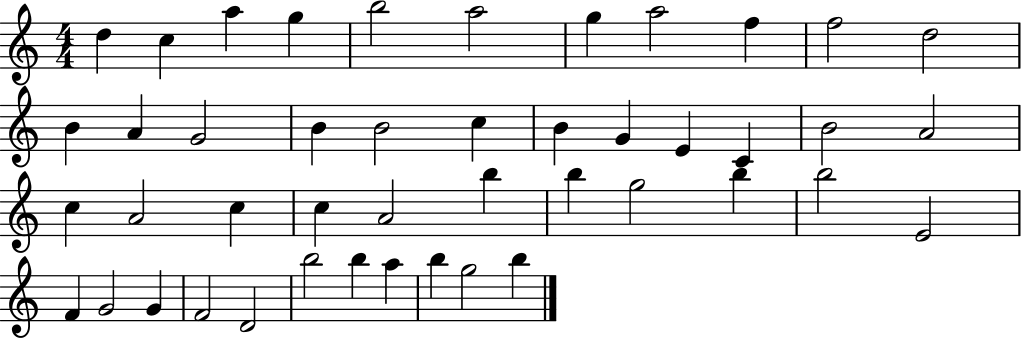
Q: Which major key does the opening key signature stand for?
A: C major